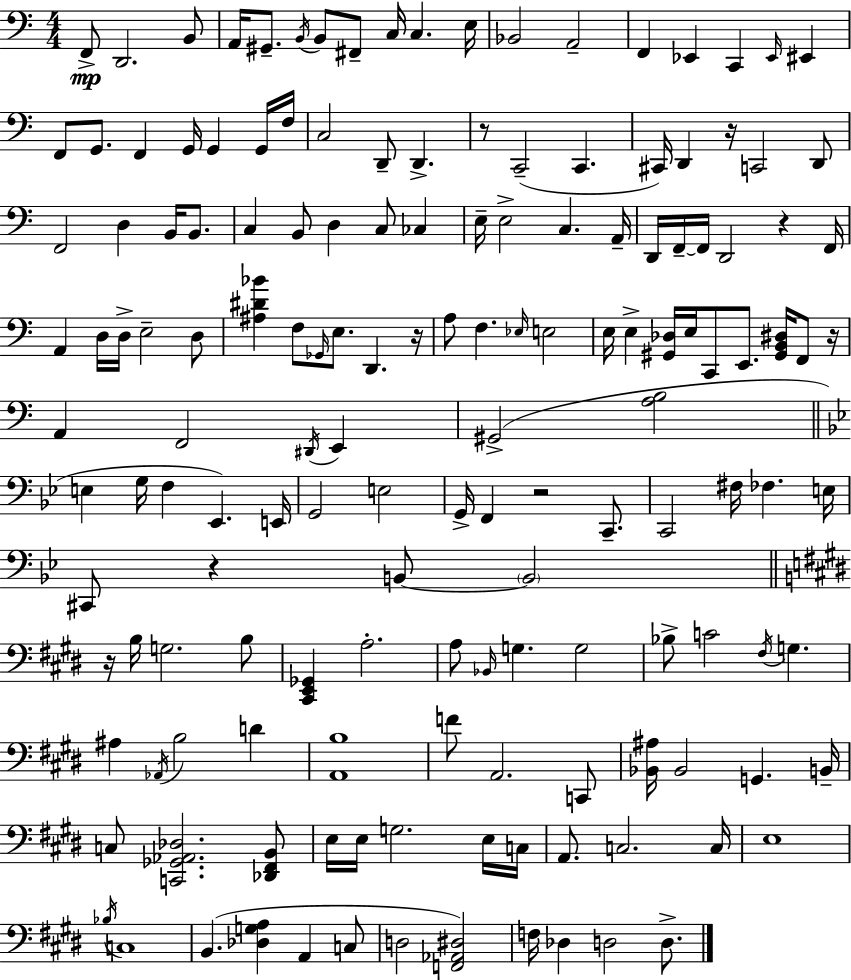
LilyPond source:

{
  \clef bass
  \numericTimeSignature
  \time 4/4
  \key c \major
  f,8->\mp d,2. b,8 | a,16 gis,8.-- \acciaccatura { b,16 } b,8 fis,8-- c16 c4. e16 | bes,2 a,2-- | f,4 ees,4 c,4 \grace { ees,16 } eis,4 | \break f,8 g,8. f,4 g,16 g,4 g,16 f16 | c2 d,8-- d,4.-> | r8 c,2--( c,4. | cis,16) d,4 r16 c,2 d,8 | \break f,2 d4 b,16 b,8. | c4 b,8 d4 c8 ces4 | e16-- e2-> c4. a,16-- | d,16 f,16--~ f,16 d,2 r4 f,16 | \break a,4 d16 d16-> e2-- d8 | <ais dis' bes'>4 f8 \grace { ges,16 } e8. d,4. r16 | a8 f4. \grace { ees16 } e2 | e16 e4-> <gis, des>16 e16 c,8 e,8. <gis, b, dis>16 f,8 r16 | \break a,4 f,2 \acciaccatura { dis,16 } e,4 | gis,2->( <a b>2 | \bar "||" \break \key bes \major e4 g16 f4 ees,4.) e,16 | g,2 e2 | g,16-> f,4 r2 c,8.-- | c,2 fis16 fes4. e16 | \break cis,8 r4 b,8~ \parenthesize b,2 | \bar "||" \break \key e \major r16 b16 g2. b8 | <cis, e, ges,>4 a2.-. | a8 \grace { bes,16 } g4. g2 | bes8-> c'2 \acciaccatura { fis16 } g4. | \break ais4 \acciaccatura { aes,16 } b2 d'4 | <a, b>1 | f'8 a,2. c,8 | <bes, ais>16 bes,2 g,4. b,16-- | \break c8 <c, ges, aes, des>2. <des, fis, b,>8 | e16 e16 g2. e16 c16 | a,8. c2. c16 | e1 | \break \acciaccatura { bes16 } c1 | b,4.( <des g a>4 a,4 c8 | d2 <f, aes, dis>2) | f16 des4 d2 d8.-> | \break \bar "|."
}